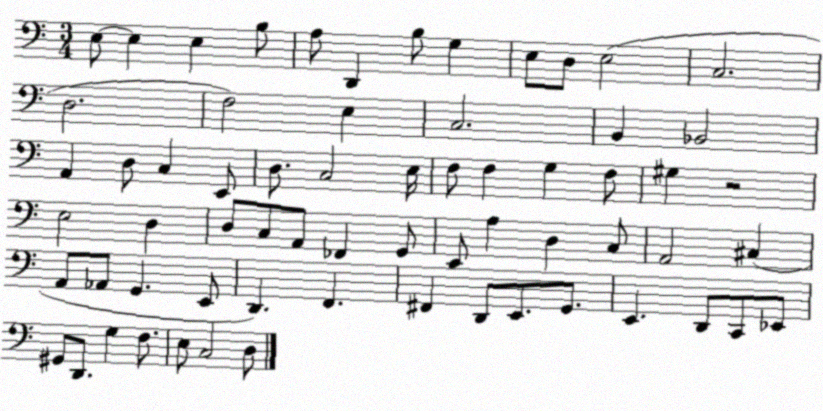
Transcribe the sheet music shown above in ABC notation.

X:1
T:
M:3/4
L:1/8
K:C clef=bass
E,- E,2 E,2 B, | A, D,,2 B, G,2 | E, D, (E,4 | C,6 |
D,6 | F,4) E,2 | C,6 | B,,2 _B,,4 |
A,,2 D, C,2 E,, | D,3/2 C,4 E,/2 | F, F,2 G,2 F, | ^G,2 z4 |
E,4 D,2 | D, C, A,, _F,,2 G,, | E,, A,2 D,2 C, | A,,4 (^C,2 |
A,, _A,, G,,3 E,, | D,,3) F,,3 | ^F,,2 D,, E,,3/2 G,,3/2 | E,,3 D,, C,, _E,, |
^G,, D,,3/2 =G,2 F,3/2 | E, C,4 D, |]